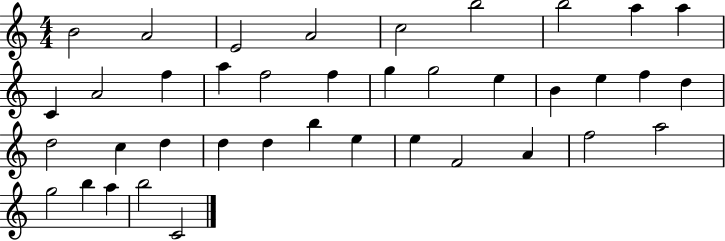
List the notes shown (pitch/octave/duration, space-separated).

B4/h A4/h E4/h A4/h C5/h B5/h B5/h A5/q A5/q C4/q A4/h F5/q A5/q F5/h F5/q G5/q G5/h E5/q B4/q E5/q F5/q D5/q D5/h C5/q D5/q D5/q D5/q B5/q E5/q E5/q F4/h A4/q F5/h A5/h G5/h B5/q A5/q B5/h C4/h